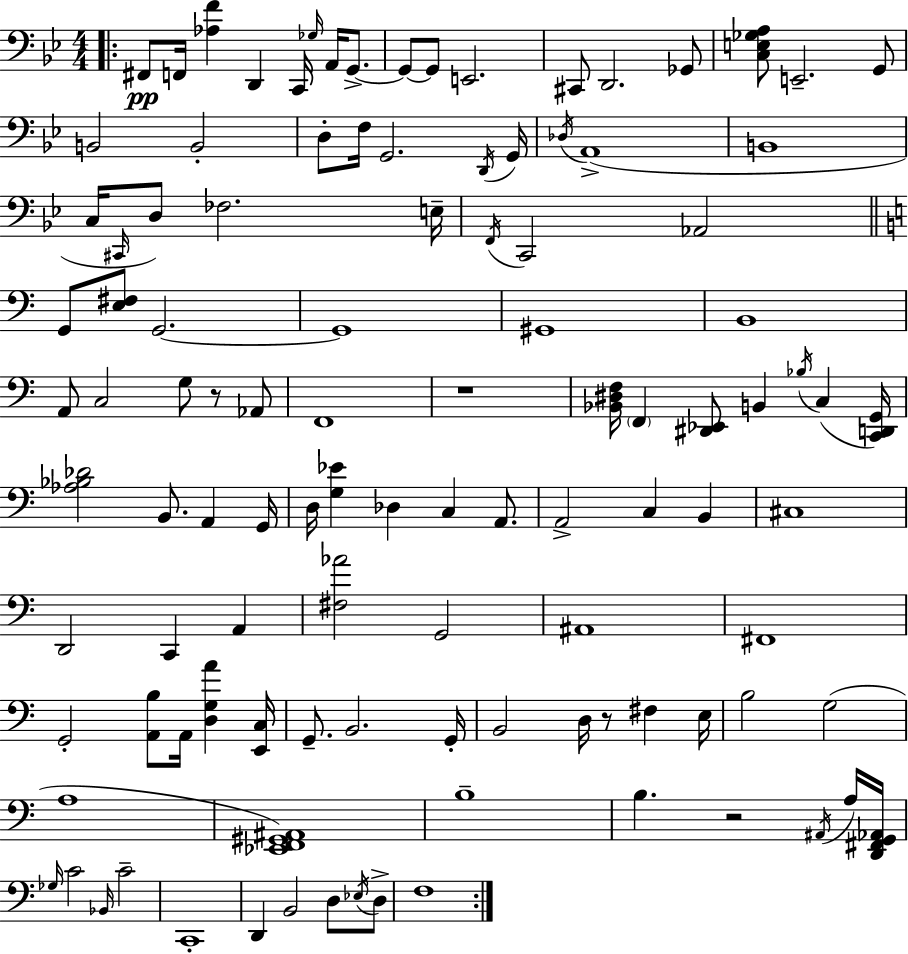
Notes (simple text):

F#2/e F2/s [Ab3,F4]/q D2/q C2/s {Gb3/s} A2/s G2/e. G2/e G2/e E2/h. C#2/e D2/h. Gb2/e [C3,E3,Gb3,A3]/e E2/h. G2/e B2/h B2/h D3/e F3/s G2/h. {D2/s} G2/s {Db3/s} A2/w B2/w C3/s {C#2/s} D3/e Fb3/h. E3/s {F2/s} C2/h Ab2/h G2/e [E3,F#3]/e G2/h. G2/w G#2/w B2/w A2/e C3/h G3/e R/e Ab2/e F2/w R/w [Bb2,D#3,F3]/s F2/q [D#2,Eb2]/e B2/q {Bb3/s} C3/q [C2,D2,G2]/s [Ab3,Bb3,Db4]/h B2/e. A2/q G2/s D3/s [G3,Eb4]/q Db3/q C3/q A2/e. A2/h C3/q B2/q C#3/w D2/h C2/q A2/q [F#3,Ab4]/h G2/h A#2/w F#2/w G2/h [A2,B3]/e A2/s [D3,G3,A4]/q [E2,C3]/s G2/e. B2/h. G2/s B2/h D3/s R/e F#3/q E3/s B3/h G3/h A3/w [Eb2,F2,G#2,A#2]/w B3/w B3/q. R/h {A#2/s} A3/s [D2,F#2,G2,Ab2]/s {Gb3/s} C4/h {Bb2/s} C4/h C2/w D2/q B2/h D3/e {Eb3/s} D3/e F3/w